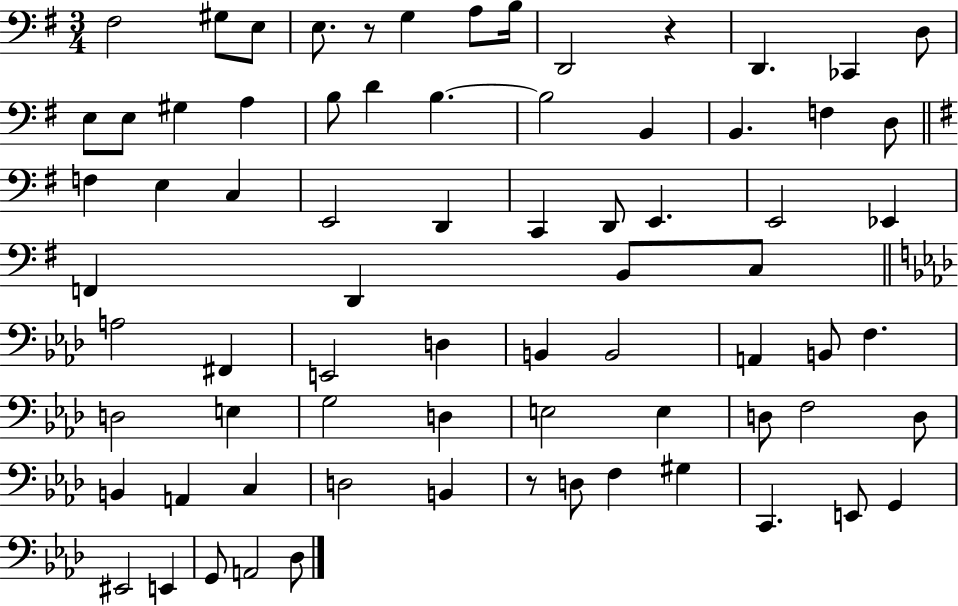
X:1
T:
M:3/4
L:1/8
K:G clef=bass
F,4 ^G, E, | E,3/2 z G,2 A, B,/2 | D,,4 z2 | D,,3 _C,,2 D, |
E, E, ^G,2 A,2 | B, D2 B,3- | B,4 B,,2 | B,,3 =F,2 D, ||
K:Em clef=bass
=F,2 E,2 C,2 | E,,4 D,,2 | C,,2 D,, E,,3 | E,,4 _E,,2 |
=F,,2 D,,2 B,, C, ||
K:Ab clef=bass
=A,4 ^F,,2 | =E,,4 =D,2 | =B,,2 =B,,4 | =A,,2 =B,, F,3 |
=D,4 =E,2 | G,4 =D,2 | =E,4 =E,2 | =D, F,4 =D, |
=B,,2 =A,,2 C,2 | =D,4 =B,,2 | z =D, F,2 ^G,2 | C,,3 =E,, G,,2 |
^E,,4 =E,,2 | G,, =A,,4 D, |]